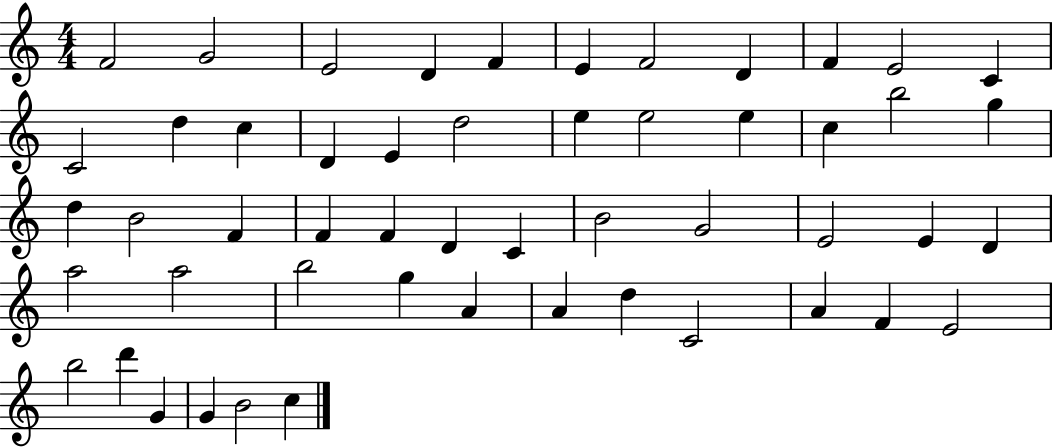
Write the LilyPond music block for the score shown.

{
  \clef treble
  \numericTimeSignature
  \time 4/4
  \key c \major
  f'2 g'2 | e'2 d'4 f'4 | e'4 f'2 d'4 | f'4 e'2 c'4 | \break c'2 d''4 c''4 | d'4 e'4 d''2 | e''4 e''2 e''4 | c''4 b''2 g''4 | \break d''4 b'2 f'4 | f'4 f'4 d'4 c'4 | b'2 g'2 | e'2 e'4 d'4 | \break a''2 a''2 | b''2 g''4 a'4 | a'4 d''4 c'2 | a'4 f'4 e'2 | \break b''2 d'''4 g'4 | g'4 b'2 c''4 | \bar "|."
}